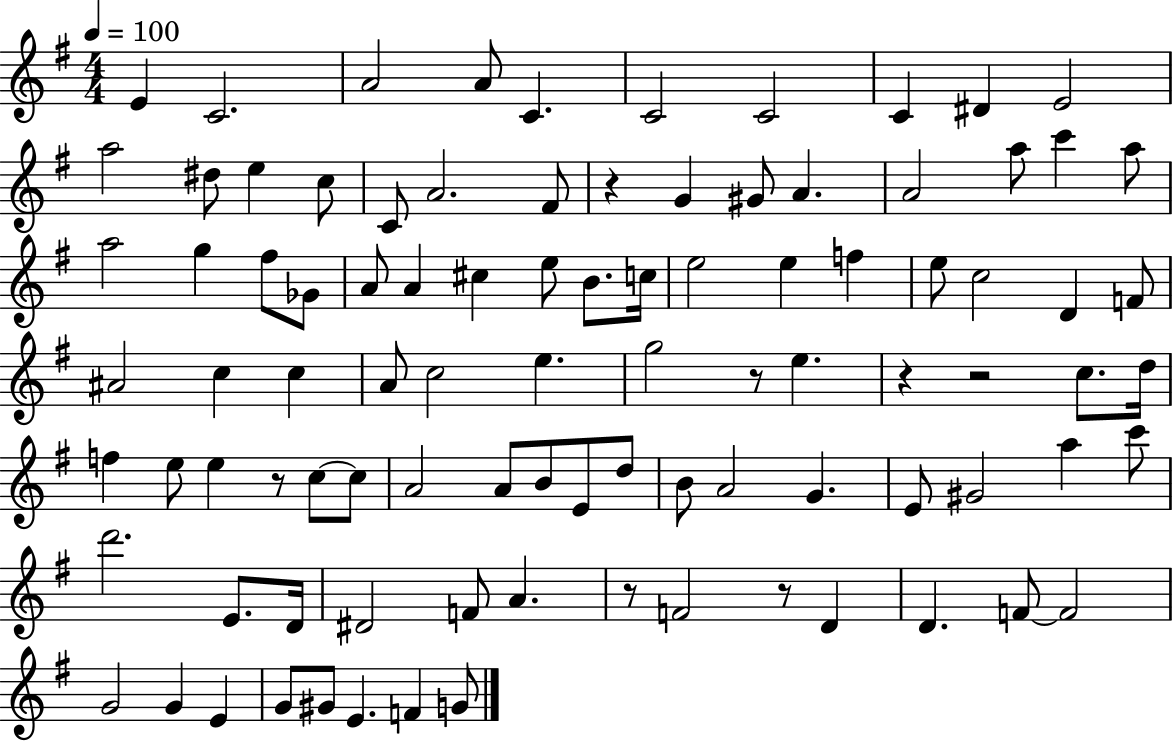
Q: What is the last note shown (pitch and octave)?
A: G4